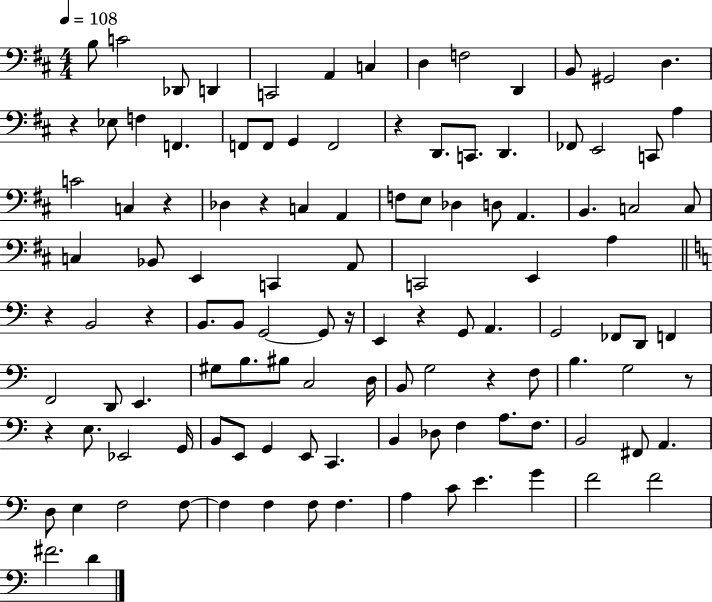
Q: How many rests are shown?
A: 11